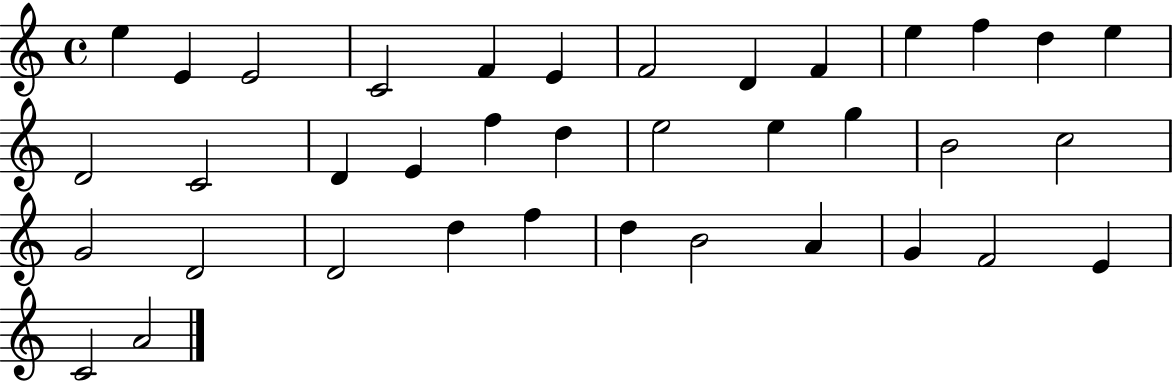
X:1
T:
M:C
L:1/8
K:C
e2 E2 E4 | C4 F2 E2 | F4 D2 F2 | e2 f2 d2 e2 |
D4 C4 | D2 E2 f2 d2 | e4 e2 g2 | B4 c4 |
G4 D4 | D4 d2 f2 | d2 B4 A2 | G2 F4 E2 |
C4 A4 |]